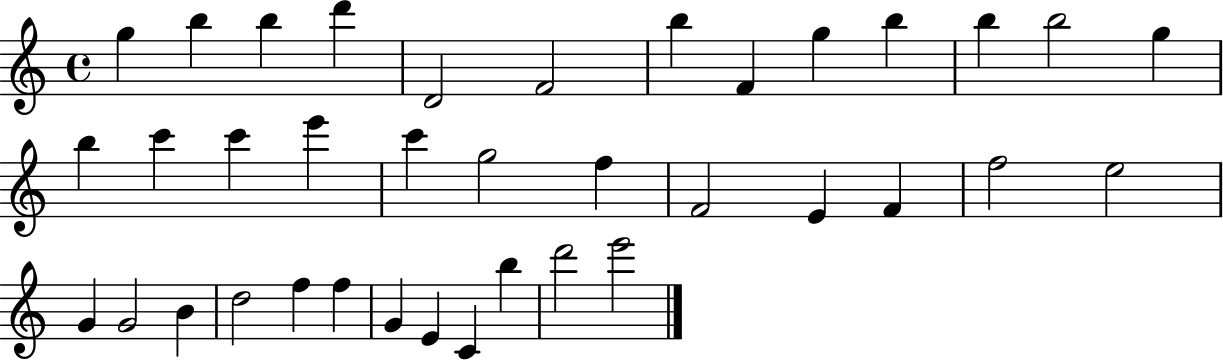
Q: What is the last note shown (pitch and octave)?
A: E6